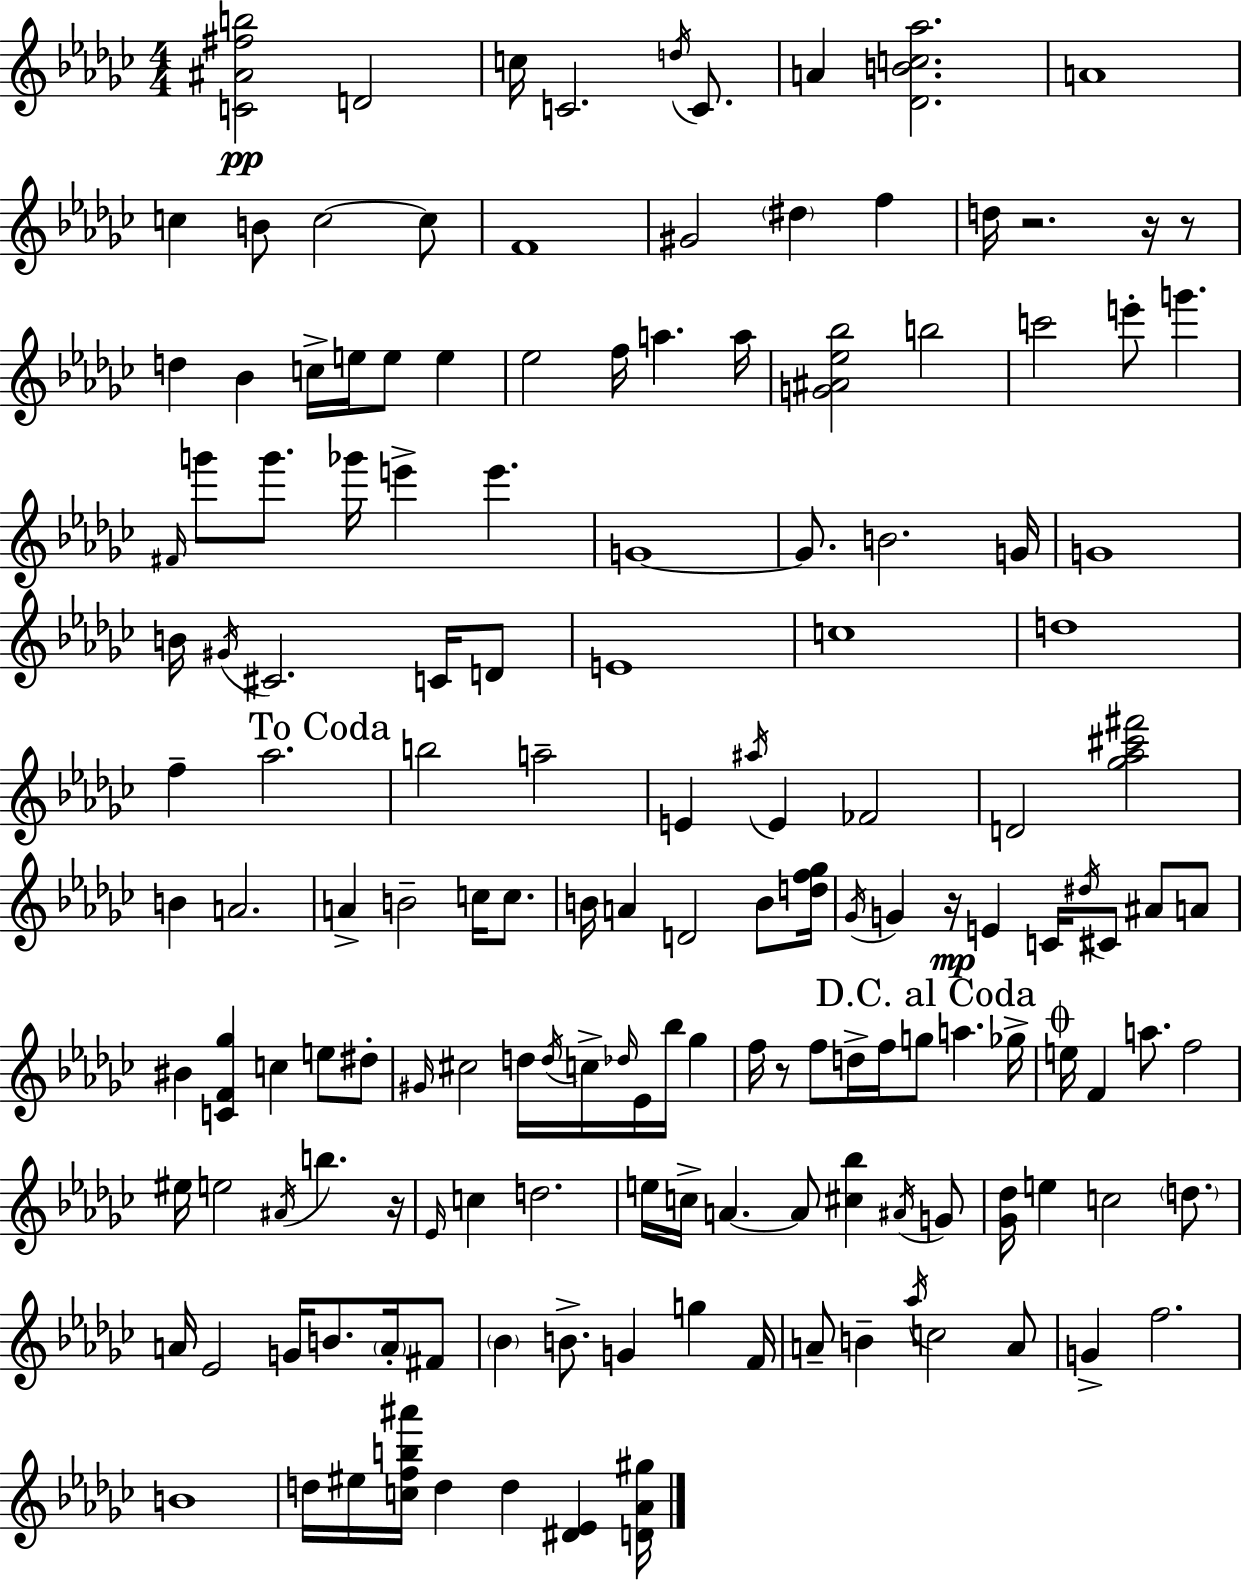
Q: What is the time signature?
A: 4/4